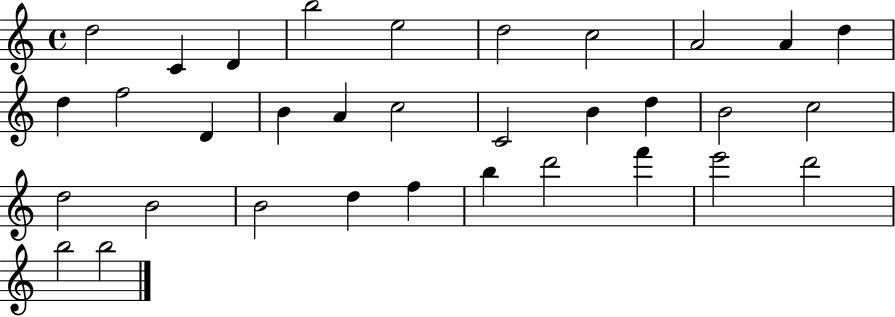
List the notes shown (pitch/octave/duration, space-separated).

D5/h C4/q D4/q B5/h E5/h D5/h C5/h A4/h A4/q D5/q D5/q F5/h D4/q B4/q A4/q C5/h C4/h B4/q D5/q B4/h C5/h D5/h B4/h B4/h D5/q F5/q B5/q D6/h F6/q E6/h D6/h B5/h B5/h